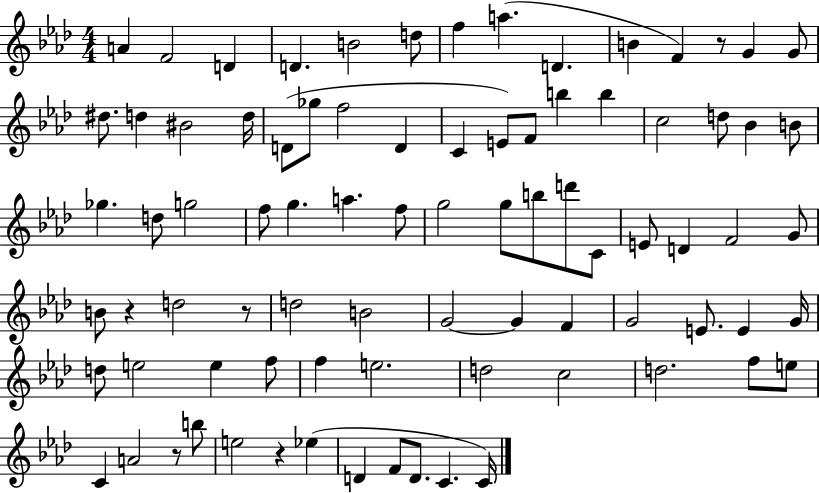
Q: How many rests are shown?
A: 5